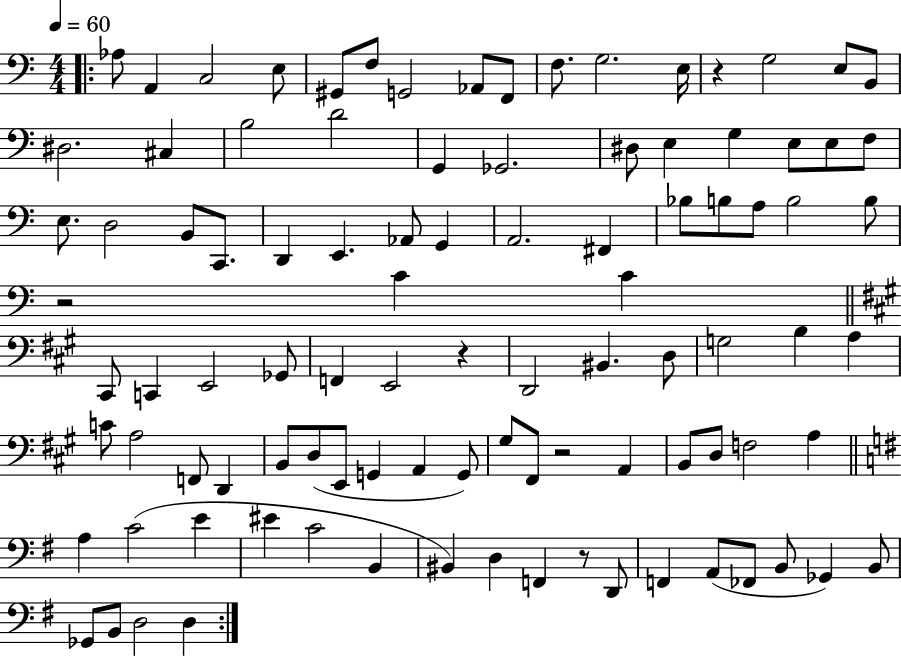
X:1
T:
M:4/4
L:1/8
Q:1/4=60
K:C clef=bass
|: _A, =A,,2 C,4 E, | ^G,, F, =G,,4 _A,, F,, | F,3/2 G,6 E,/2 | z2 G,4 E, B,, |
^D,6 ^C,2 | B,4 D4 | G,,2 _G,,6 | ^D, E,2 G,2 E, E, F, |
E,3/2 D,4 B,, C,,3/2 | D,,2 E,,3 _A,, G,,2 | A,,6 ^F,,2 | _B, =B, A, =B,4 =B, |
z4 C2 C2 ||
K:A clef=bass
C,, =C,,2 E,,4 _G,, | =F,,2 E,,4 z2 | D,,4 ^B,,3 D, | =G,4 B,2 A,2 |
=C A,4 =F,, D,,2 | B,, (D, E,, =G,,2 A,,2 =G,,) | G, F,, z4 A,,2 | B,, D, =F,4 A,2 ||
K:G clef=bass
A,2 (C4 E2 | ^E2 C4 B,,2 | ^B,,2) D,2 =F,,2 z D,, | =F,,2 (A,, _F,, B,, _G,,2) B,, |
_G,, B,, D,4 D,2 :|